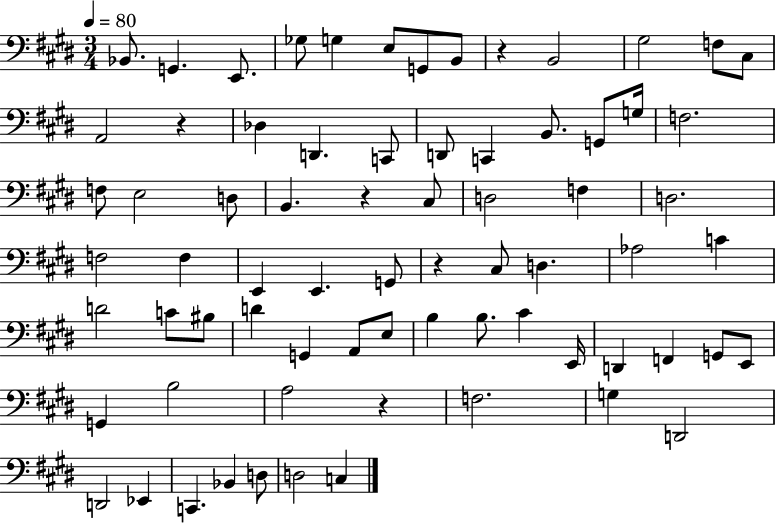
X:1
T:
M:3/4
L:1/8
Q:1/4=80
K:E clef=bass
_B,,3/2 =G,,3 E,,3/2 | _G, =G,2 E, =G,, B,, | z2 B,,4 | G,4 =F, C, |
A,,4 z2 | _D,2 =D,,3 =C,, | =D,, =C,,2 B,,3/2 =G,, =G,/2 | =F,6 |
=F, E,4 =D, | B,,3 z2 C, | =D,4 =F,2 | =D,6 |
=F,4 =F,2 | E,,2 E,,3 =G,, | z2 C, =D,3 | _A,4 =C2 |
=D4 =C ^B, | =D2 =G,,2 A,, E, | B,2 B,3/2 C2 E,,/2 | =D,,2 =F,,2 =G,, E,, |
=G,,2 B,4 | A,4 z2 | =F,6 | =G,2 =D,,4 |
=D,,4 _E,,2 | =C,,3 _B,,2 =D, | =D,4 =C,2 |]